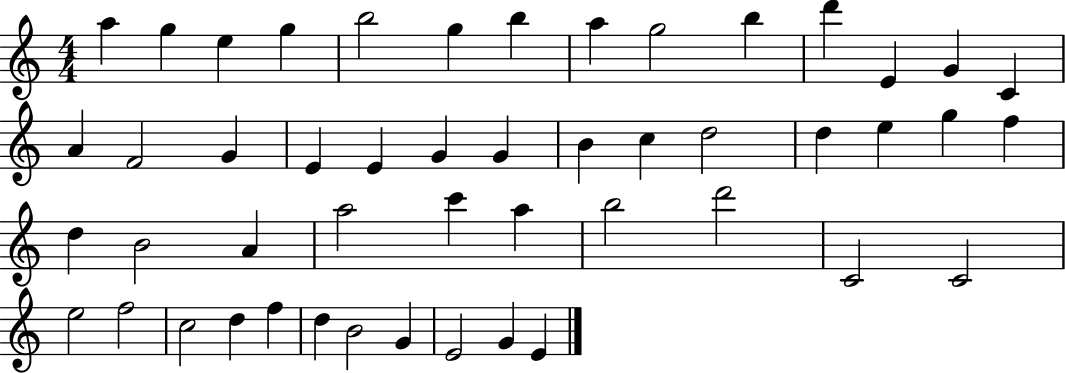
A5/q G5/q E5/q G5/q B5/h G5/q B5/q A5/q G5/h B5/q D6/q E4/q G4/q C4/q A4/q F4/h G4/q E4/q E4/q G4/q G4/q B4/q C5/q D5/h D5/q E5/q G5/q F5/q D5/q B4/h A4/q A5/h C6/q A5/q B5/h D6/h C4/h C4/h E5/h F5/h C5/h D5/q F5/q D5/q B4/h G4/q E4/h G4/q E4/q